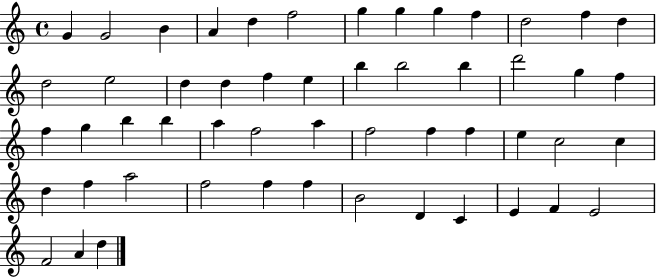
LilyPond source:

{
  \clef treble
  \time 4/4
  \defaultTimeSignature
  \key c \major
  g'4 g'2 b'4 | a'4 d''4 f''2 | g''4 g''4 g''4 f''4 | d''2 f''4 d''4 | \break d''2 e''2 | d''4 d''4 f''4 e''4 | b''4 b''2 b''4 | d'''2 g''4 f''4 | \break f''4 g''4 b''4 b''4 | a''4 f''2 a''4 | f''2 f''4 f''4 | e''4 c''2 c''4 | \break d''4 f''4 a''2 | f''2 f''4 f''4 | b'2 d'4 c'4 | e'4 f'4 e'2 | \break f'2 a'4 d''4 | \bar "|."
}